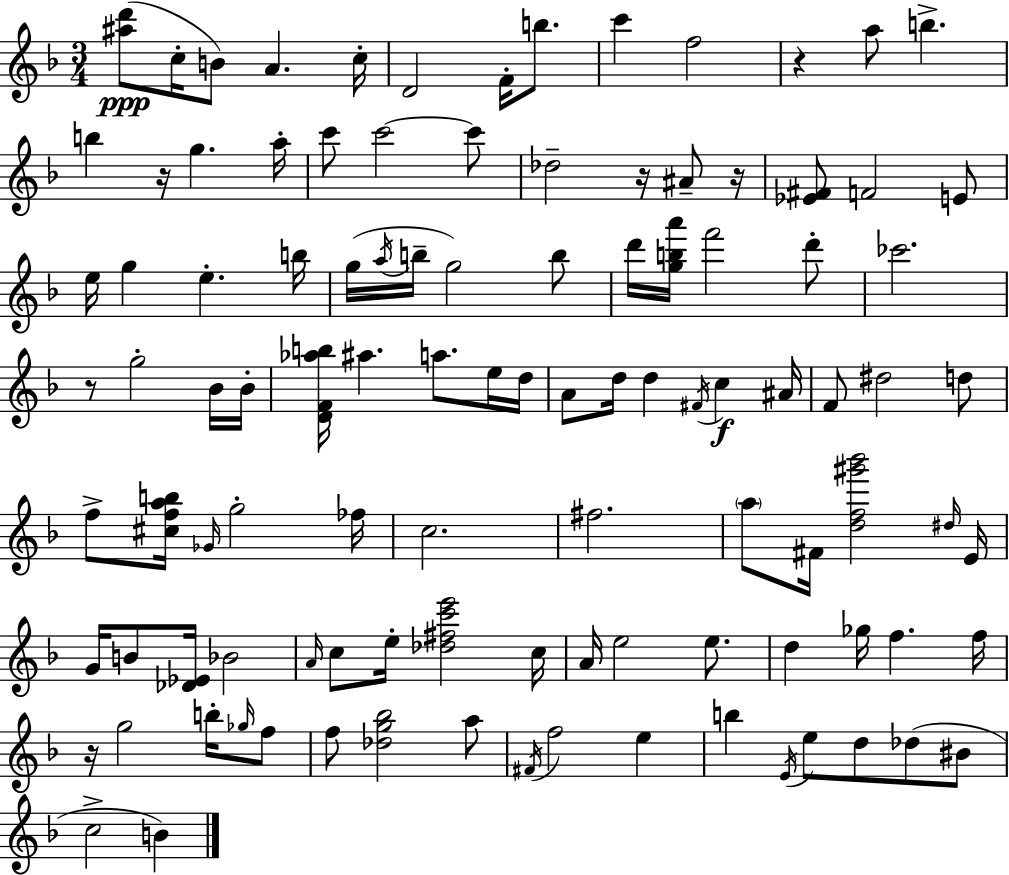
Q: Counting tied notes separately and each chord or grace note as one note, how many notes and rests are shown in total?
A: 106